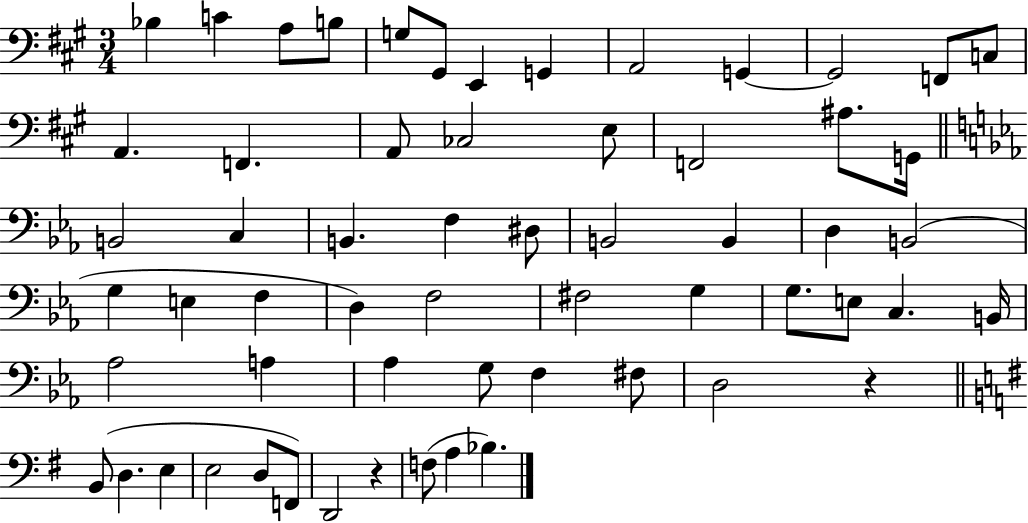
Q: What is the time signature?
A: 3/4